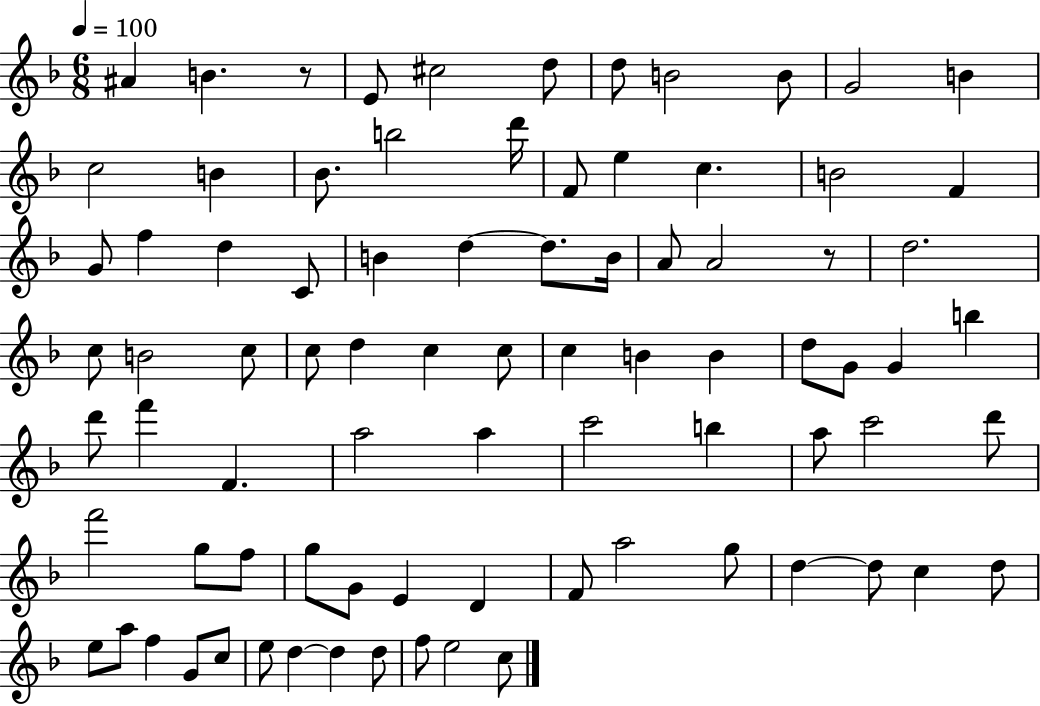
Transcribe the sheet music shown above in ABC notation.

X:1
T:
M:6/8
L:1/8
Q:1/4=100
K:F
^A2 =B3 z | E ^c4 d | d =B4 =B | G4 =B2 |
c4 =B2 | B3/2 =b4 d'/2 | F e2 c3 | =B4 F2 |
G f2 d2 C | =B2 d2- d3/2 =B/2 | A A4 z | d6 |
c =B4 c | c d2 c2 c | c2 =B2 =B2 | d G G2 =b2 |
d' f'2 F3 | a4 a2 | c'4 =b2 | a c'4 d' |
f'4 g f | g G E2 D2 | F a4 g | d2- d c2 d |
e a f2 G c | e d2- d2 d | f e4 c |]